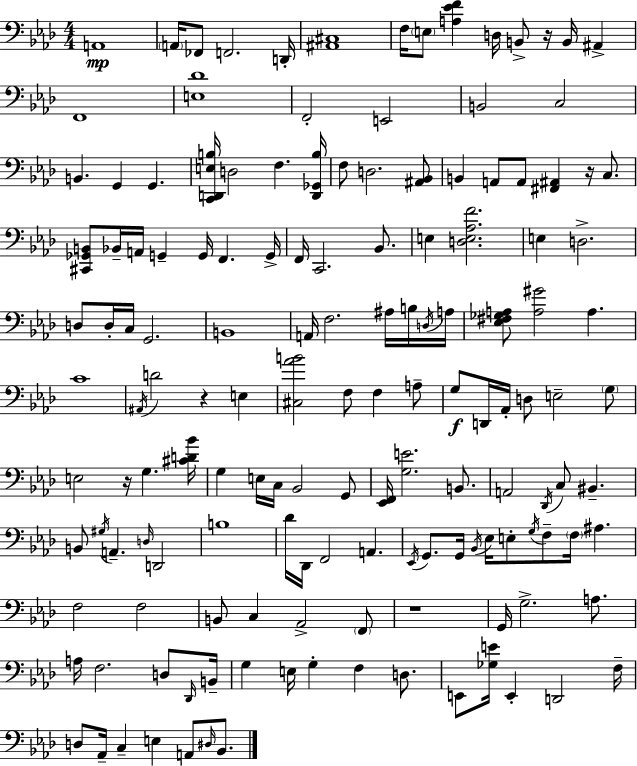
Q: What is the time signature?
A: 4/4